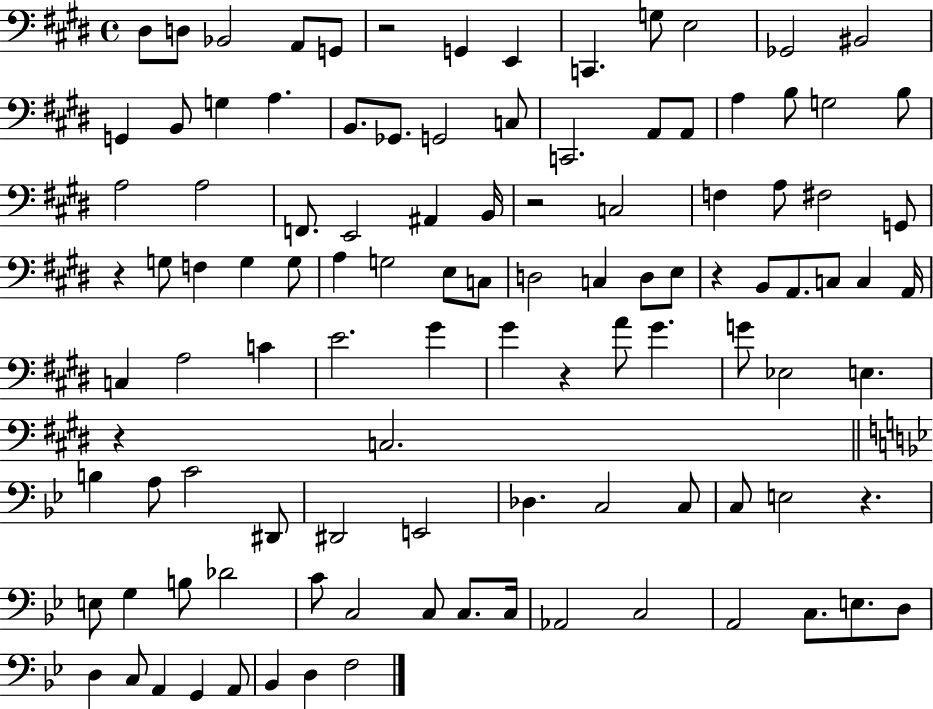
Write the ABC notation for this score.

X:1
T:
M:C
L:1/8
K:E clef=bass
D, =D, _B,,4 A,, =G,, | z4 =G,,2 E,,2 | =C,,3 =G, E,4 | _G,,4 ^B,,4 |
=G,,2 B,, =G,2 A,3 | B,,3/2 _G,,3/2 =G,,4 =C, | =C,,6 A,, A,, | A,2 B, =G,4 B, |
A,4 A,4 | =F,,3/2 E,,4 ^A,,2 B,,/2 | z4 =C,4 | =F,2 A, ^F,4 =G,, |
z2 =G, =F,2 =G,2 =G, | A,2 =G,4 E, =C, | =D,4 =C,2 =D, E, | z2 B,, A,,3/2 =C, =C,2 A,,/2 |
=C,2 A,4 =C2 | E6 G2 | G2 z2 A G3 | =G _E,4 =E,3 |
z2 =C,6 ||
K:Gm clef=bass
=B,2 A, C4 ^D,, | ^D,,4 =E,,4 | _D,3 C,4 C, | C, =E,4 z3 |
=E, G,2 =B, _D4 | C C,4 C, C,3/2 C,/2 | _A,,4 C,4 | A,,4 C,3/2 =E,3/2 D, |
D,2 C, A,,2 G,,2 A,, | B,,2 D,2 F,4 |]